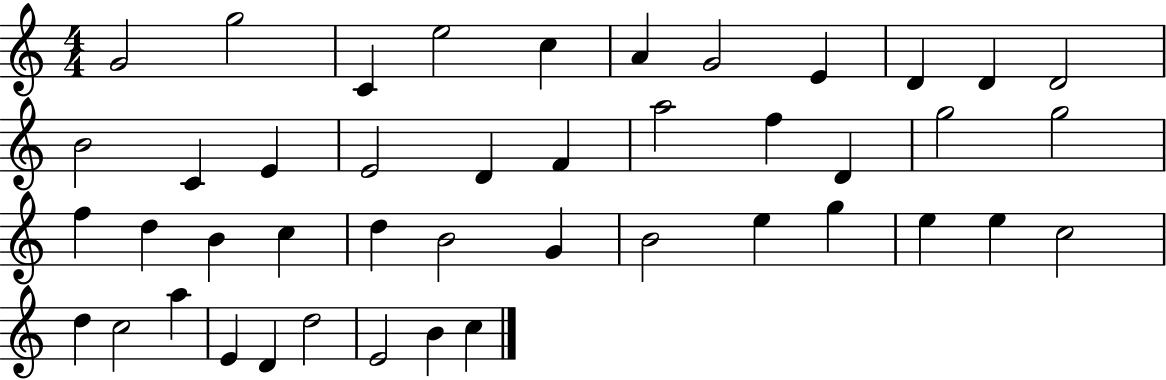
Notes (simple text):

G4/h G5/h C4/q E5/h C5/q A4/q G4/h E4/q D4/q D4/q D4/h B4/h C4/q E4/q E4/h D4/q F4/q A5/h F5/q D4/q G5/h G5/h F5/q D5/q B4/q C5/q D5/q B4/h G4/q B4/h E5/q G5/q E5/q E5/q C5/h D5/q C5/h A5/q E4/q D4/q D5/h E4/h B4/q C5/q